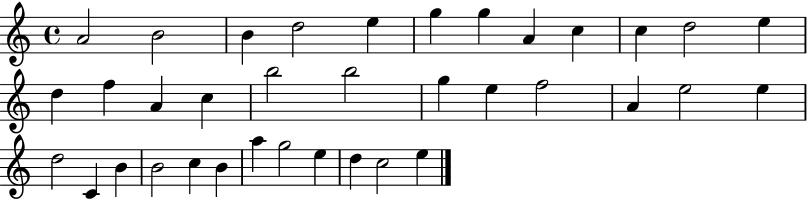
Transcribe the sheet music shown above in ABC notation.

X:1
T:
M:C
L:1/8
K:C
A4 B4 | B2 d4 e2 | g2 g2 A2 c2 | c2 d4 e2 |
d2 f2 A2 c2 | b4 b4 | g2 e2 f4 | A2 e4 e2 |
d4 C2 B2 | B4 c2 B2 | a2 g4 e2 | d2 c4 e2 |]